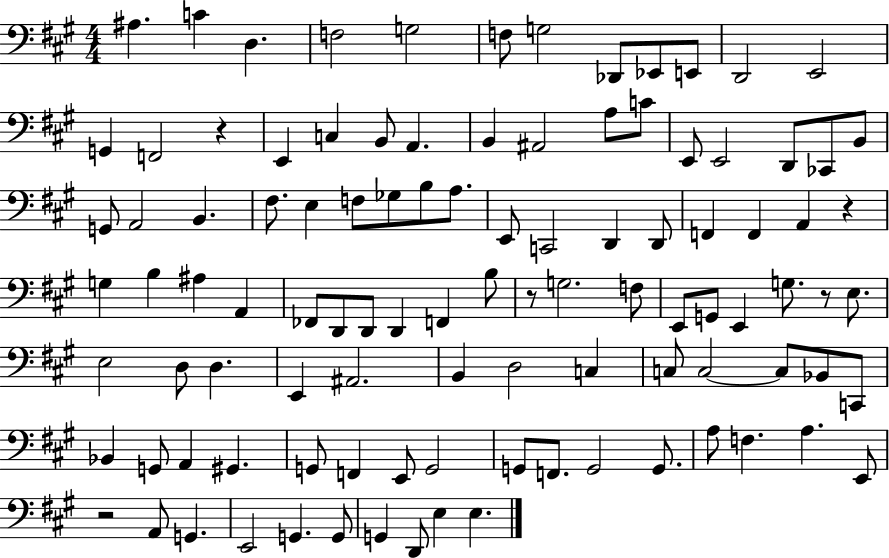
X:1
T:
M:4/4
L:1/8
K:A clef=bass
^A,3 =C2 D,3 | =F,4 =G,4 | =F, =G,4 _D,, _E,, =E,, | D,,4 E,,4 |
=G,,2 =F,,4 z2 | E,,2 =C,2 B,, A,,3 | B,,2 ^A,,4 =A, =C | E,, E,,4 D,, _C,, B,, |
=G,, A,,4 B,,3 | F,3/2 E,2 =F, _G, B, A,3/2 | E,, =C,,4 D,,2 D,, | =F,,2 =F,,2 A,,2 z2 |
=G,2 B,2 ^A,2 =A,,2 | _F,, D,, D,, D,,2 =F,,2 B, | z =G,6 =F, | E,, =G,, E,,2 =G,3/2 z E,3/2 |
E,4 D, D,3 | E,,2 ^A,,6 | B,,2 D,4 =C,2 | =C, =C,4- =C, _B,, =C,, |
_B,,2 =G,, A,,2 ^G,,3 | =G,, =F,,2 E,, =G,,4 | =G,, =F,,3/2 =G,,4 =G,,3/2 | A, =F,3 A,3 E,, |
z4 A,, =G,,3 | E,,4 =G,,3 =G,, | =G,,2 D,, E,2 E,3 |]